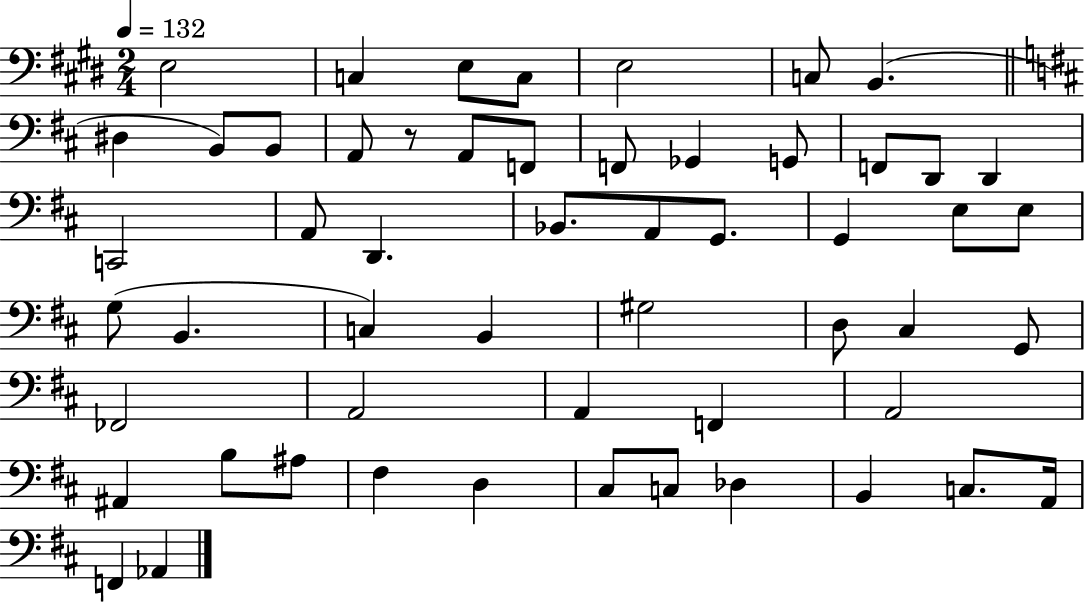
{
  \clef bass
  \numericTimeSignature
  \time 2/4
  \key e \major
  \tempo 4 = 132
  e2 | c4 e8 c8 | e2 | c8 b,4.( | \break \bar "||" \break \key b \minor dis4 b,8) b,8 | a,8 r8 a,8 f,8 | f,8 ges,4 g,8 | f,8 d,8 d,4 | \break c,2 | a,8 d,4. | bes,8. a,8 g,8. | g,4 e8 e8 | \break g8( b,4. | c4) b,4 | gis2 | d8 cis4 g,8 | \break fes,2 | a,2 | a,4 f,4 | a,2 | \break ais,4 b8 ais8 | fis4 d4 | cis8 c8 des4 | b,4 c8. a,16 | \break f,4 aes,4 | \bar "|."
}